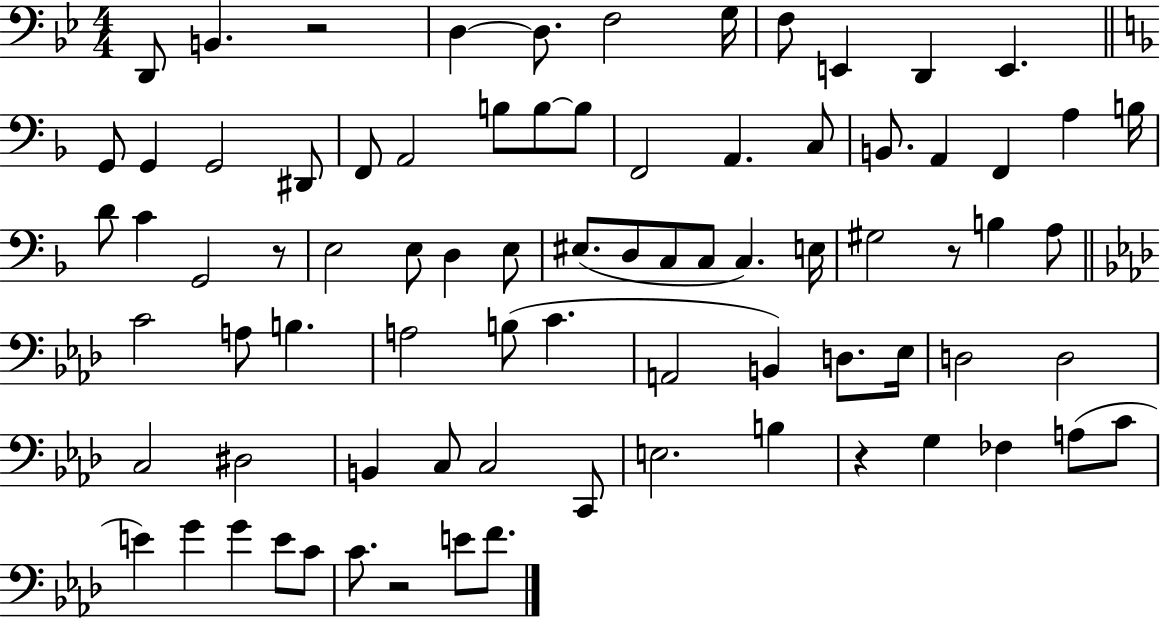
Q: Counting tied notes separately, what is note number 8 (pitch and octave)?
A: E2